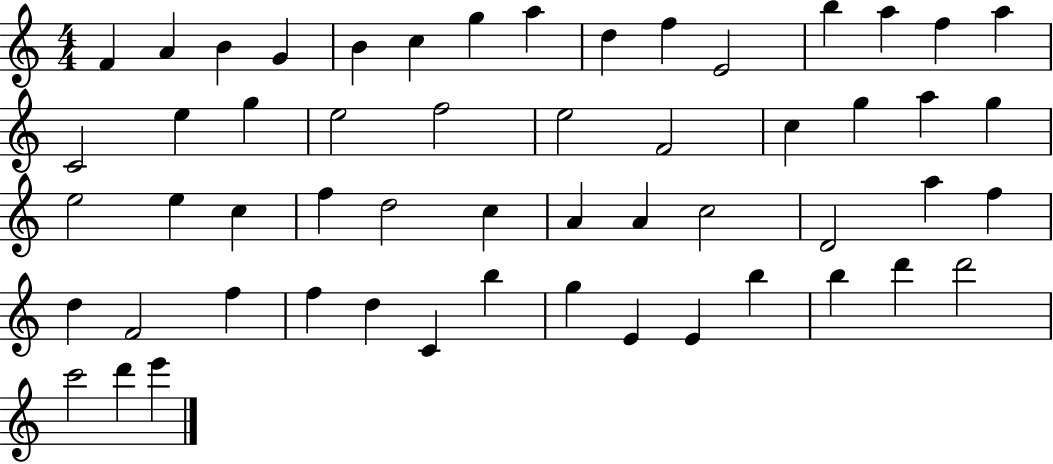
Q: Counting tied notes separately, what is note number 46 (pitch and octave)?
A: G5